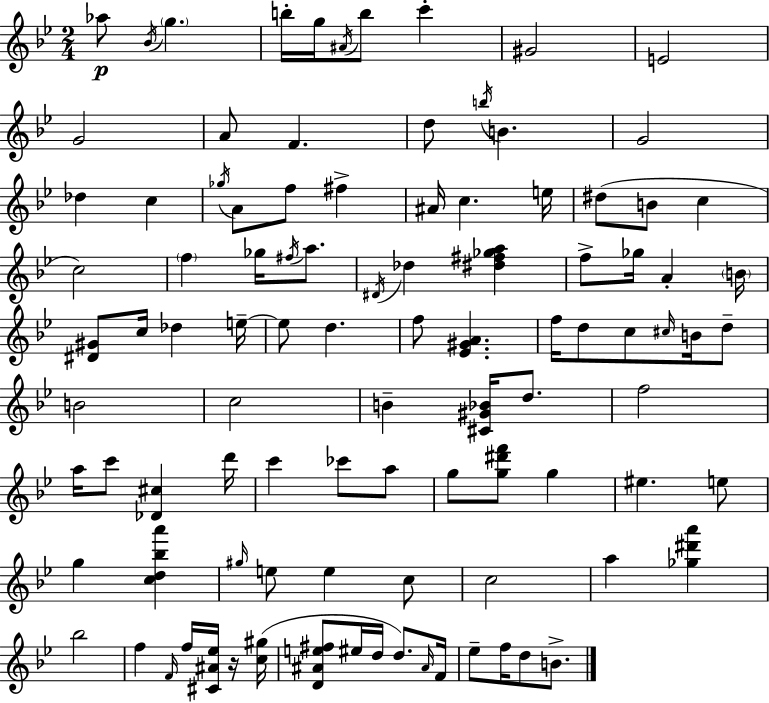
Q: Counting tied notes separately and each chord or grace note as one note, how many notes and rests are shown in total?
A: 99